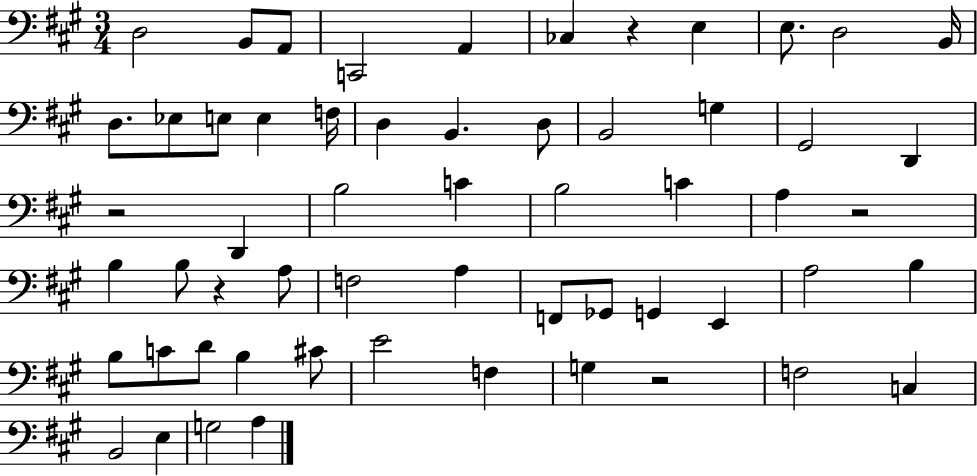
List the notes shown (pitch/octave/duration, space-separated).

D3/h B2/e A2/e C2/h A2/q Cb3/q R/q E3/q E3/e. D3/h B2/s D3/e. Eb3/e E3/e E3/q F3/s D3/q B2/q. D3/e B2/h G3/q G#2/h D2/q R/h D2/q B3/h C4/q B3/h C4/q A3/q R/h B3/q B3/e R/q A3/e F3/h A3/q F2/e Gb2/e G2/q E2/q A3/h B3/q B3/e C4/e D4/e B3/q C#4/e E4/h F3/q G3/q R/h F3/h C3/q B2/h E3/q G3/h A3/q